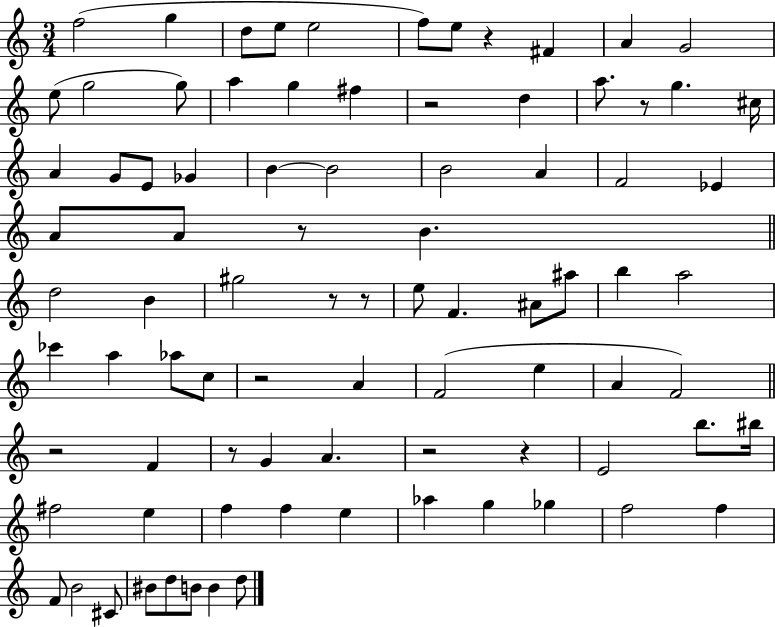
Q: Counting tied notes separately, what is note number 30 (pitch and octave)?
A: Eb4